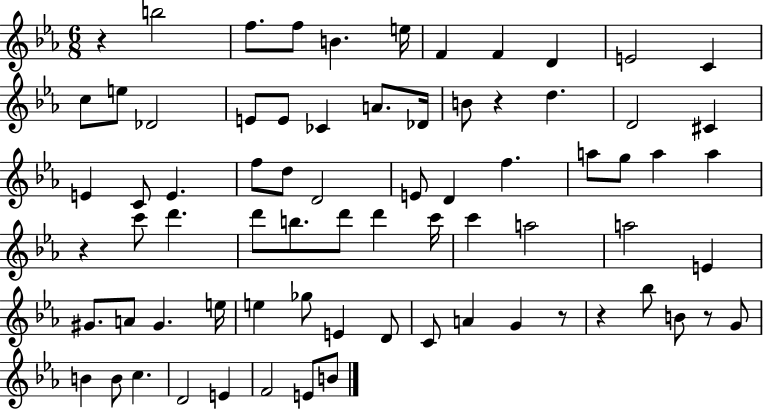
{
  \clef treble
  \numericTimeSignature
  \time 6/8
  \key ees \major
  r4 b''2 | f''8. f''8 b'4. e''16 | f'4 f'4 d'4 | e'2 c'4 | \break c''8 e''8 des'2 | e'8 e'8 ces'4 a'8. des'16 | b'8 r4 d''4. | d'2 cis'4 | \break e'4 c'8 e'4. | f''8 d''8 d'2 | e'8 d'4 f''4. | a''8 g''8 a''4 a''4 | \break r4 c'''8 d'''4. | d'''8 b''8. d'''8 d'''4 c'''16 | c'''4 a''2 | a''2 e'4 | \break gis'8. a'8 gis'4. e''16 | e''4 ges''8 e'4 d'8 | c'8 a'4 g'4 r8 | r4 bes''8 b'8 r8 g'8 | \break b'4 b'8 c''4. | d'2 e'4 | f'2 e'8 b'8 | \bar "|."
}